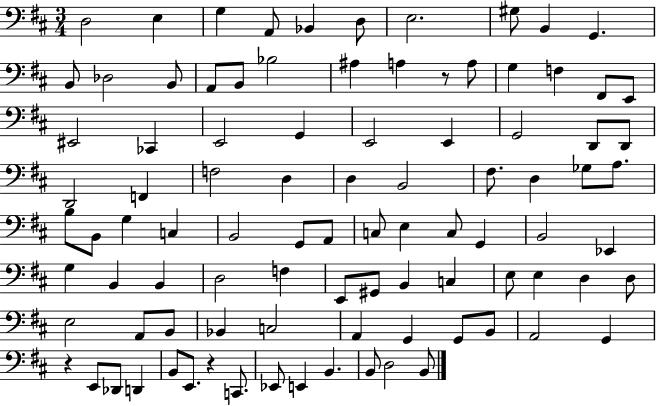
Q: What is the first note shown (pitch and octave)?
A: D3